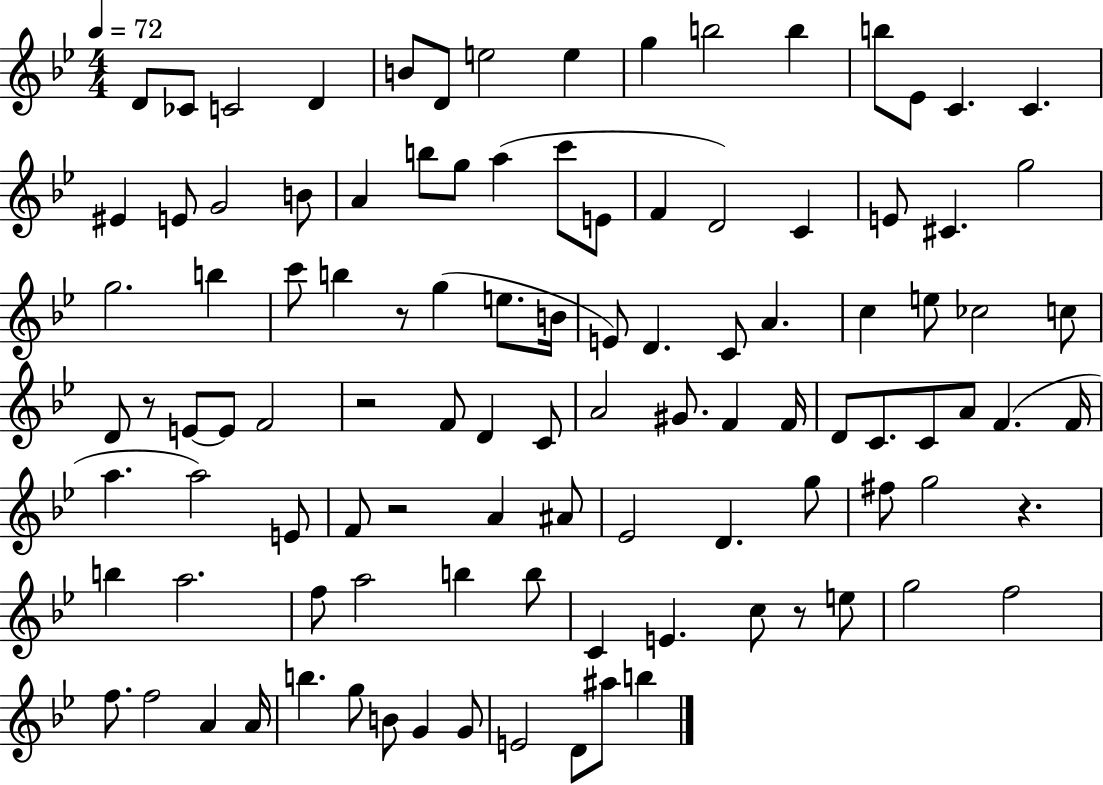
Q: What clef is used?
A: treble